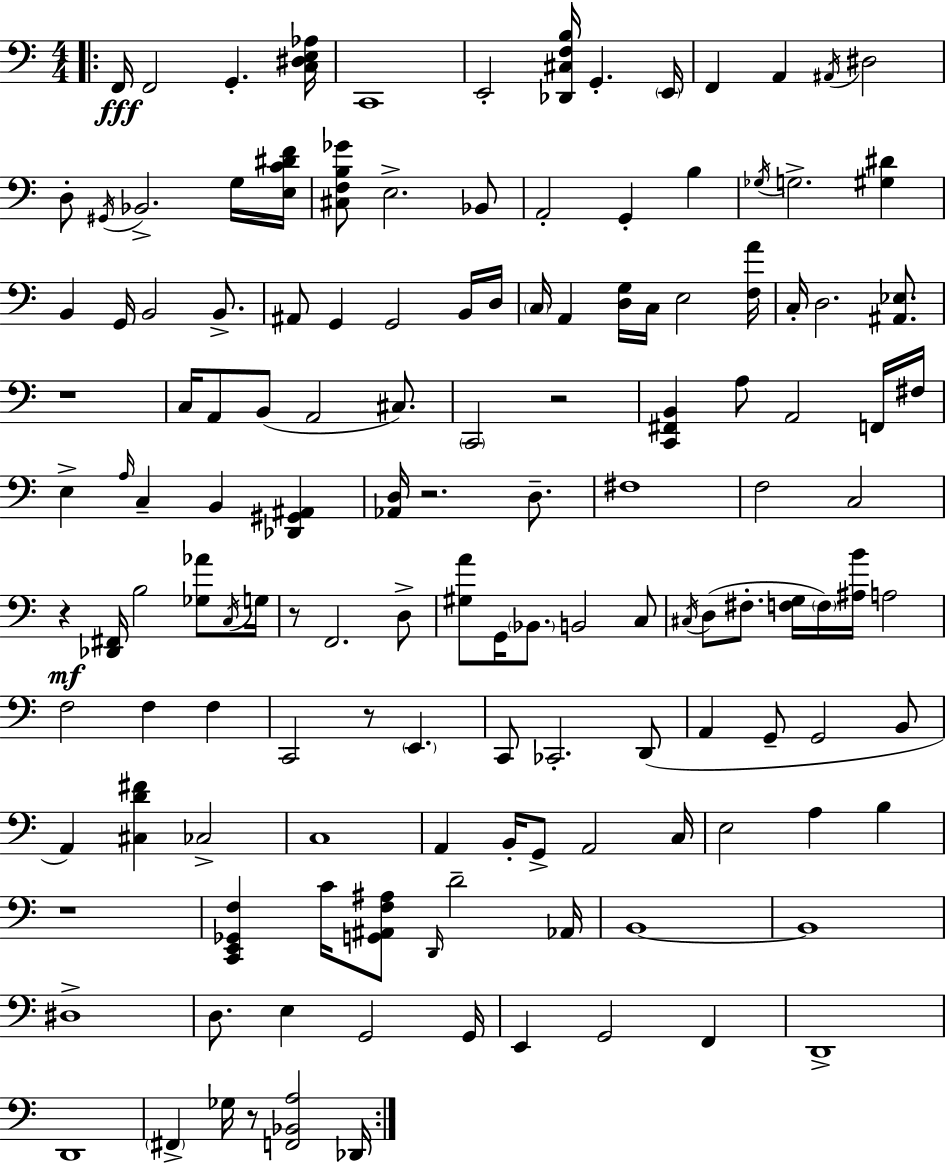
F2/s F2/h G2/q. [C3,D#3,E3,Ab3]/s C2/w E2/h [Db2,C#3,F3,B3]/s G2/q. E2/s F2/q A2/q {A#2/s} D#3/h D3/e {G#2/s} Bb2/h. G3/s [E3,C4,D#4,F4]/s [C#3,F3,B3,Gb4]/e E3/h. Bb2/e A2/h G2/q B3/q {Gb3/s} G3/h. [G#3,D#4]/q B2/q G2/s B2/h B2/e. A#2/e G2/q G2/h B2/s D3/s C3/s A2/q [D3,G3]/s C3/s E3/h [F3,A4]/s C3/s D3/h. [A#2,Eb3]/e. R/w C3/s A2/e B2/e A2/h C#3/e. C2/h R/h [C2,F#2,B2]/q A3/e A2/h F2/s F#3/s E3/q {A3/s} C3/q B2/q [Db2,G#2,A#2]/q [Ab2,D3]/s R/h. D3/e. F#3/w F3/h C3/h R/q [Db2,F#2]/s B3/h [Gb3,Ab4]/e {C3/s} G3/s R/e F2/h. D3/e [G#3,A4]/e G2/s Bb2/e. B2/h C3/e {C#3/s} D3/e F#3/e. [F3,G3]/s F3/s [A#3,B4]/s A3/h F3/h F3/q F3/q C2/h R/e E2/q. C2/e Cb2/h. D2/e A2/q G2/e G2/h B2/e A2/q [C#3,D4,F#4]/q Cb3/h C3/w A2/q B2/s G2/e A2/h C3/s E3/h A3/q B3/q R/w [C2,E2,Gb2,F3]/q C4/s [G2,A#2,F3,A#3]/e {D2/s} D4/h Ab2/s B2/w B2/w D#3/w D3/e. E3/q G2/h G2/s E2/q G2/h F2/q D2/w D2/w F#2/q Gb3/s R/e [F2,Bb2,A3]/h Db2/s